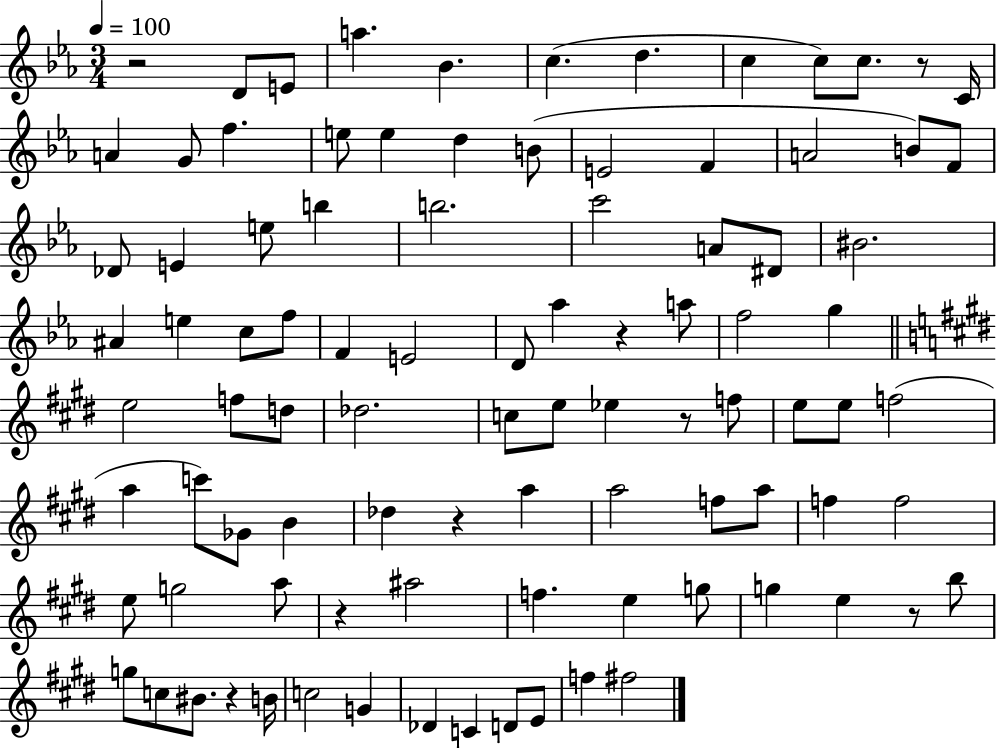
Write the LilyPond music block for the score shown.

{
  \clef treble
  \numericTimeSignature
  \time 3/4
  \key ees \major
  \tempo 4 = 100
  r2 d'8 e'8 | a''4. bes'4. | c''4.( d''4. | c''4 c''8) c''8. r8 c'16 | \break a'4 g'8 f''4. | e''8 e''4 d''4 b'8( | e'2 f'4 | a'2 b'8) f'8 | \break des'8 e'4 e''8 b''4 | b''2. | c'''2 a'8 dis'8 | bis'2. | \break ais'4 e''4 c''8 f''8 | f'4 e'2 | d'8 aes''4 r4 a''8 | f''2 g''4 | \break \bar "||" \break \key e \major e''2 f''8 d''8 | des''2. | c''8 e''8 ees''4 r8 f''8 | e''8 e''8 f''2( | \break a''4 c'''8) ges'8 b'4 | des''4 r4 a''4 | a''2 f''8 a''8 | f''4 f''2 | \break e''8 g''2 a''8 | r4 ais''2 | f''4. e''4 g''8 | g''4 e''4 r8 b''8 | \break g''8 c''8 bis'8. r4 b'16 | c''2 g'4 | des'4 c'4 d'8 e'8 | f''4 fis''2 | \break \bar "|."
}